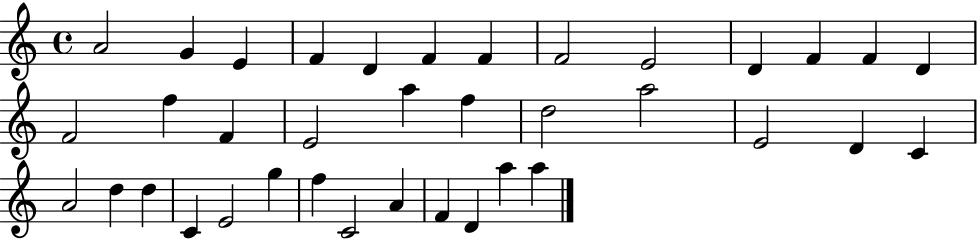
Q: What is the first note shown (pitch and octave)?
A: A4